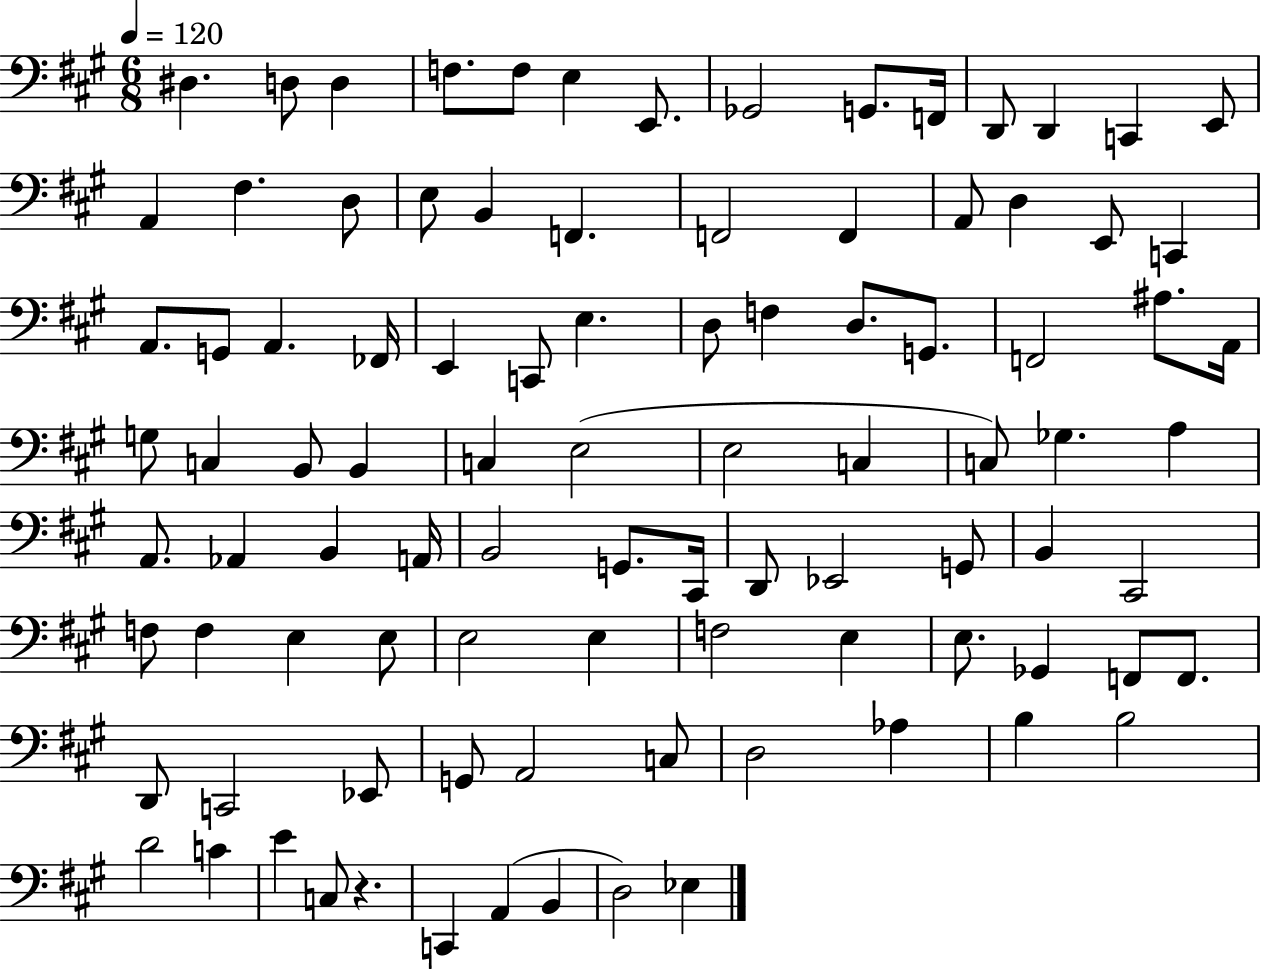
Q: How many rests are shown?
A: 1